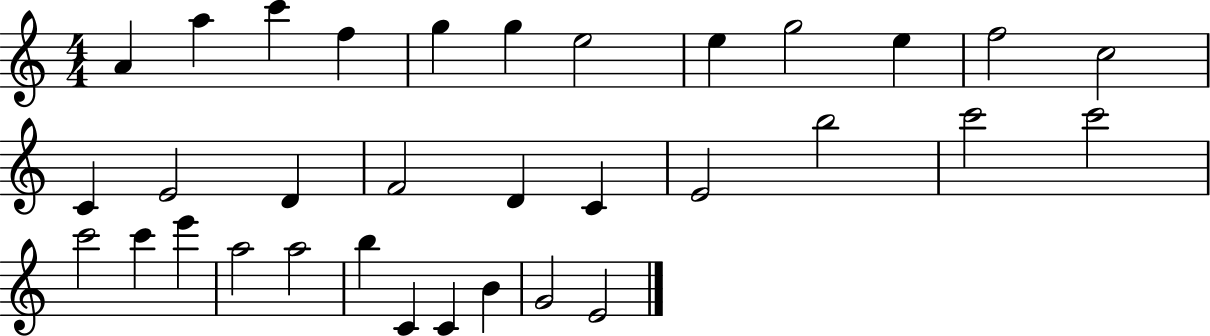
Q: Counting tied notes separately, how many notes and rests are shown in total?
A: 33